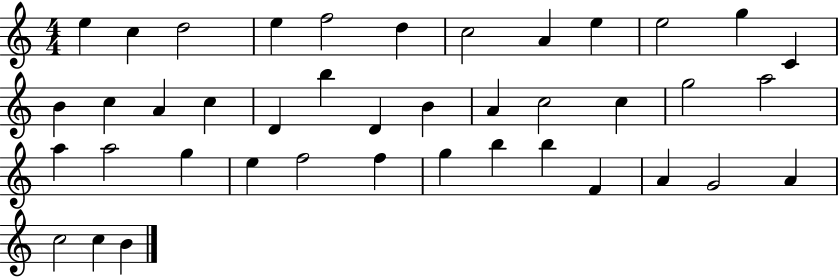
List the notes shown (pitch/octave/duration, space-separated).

E5/q C5/q D5/h E5/q F5/h D5/q C5/h A4/q E5/q E5/h G5/q C4/q B4/q C5/q A4/q C5/q D4/q B5/q D4/q B4/q A4/q C5/h C5/q G5/h A5/h A5/q A5/h G5/q E5/q F5/h F5/q G5/q B5/q B5/q F4/q A4/q G4/h A4/q C5/h C5/q B4/q